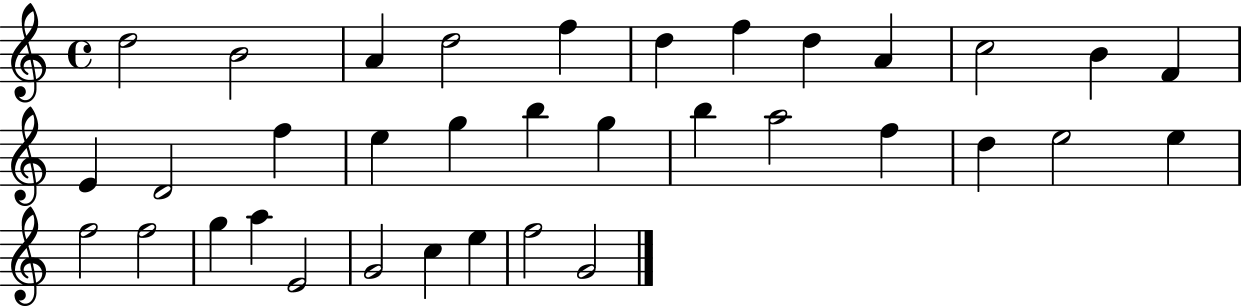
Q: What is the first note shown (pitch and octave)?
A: D5